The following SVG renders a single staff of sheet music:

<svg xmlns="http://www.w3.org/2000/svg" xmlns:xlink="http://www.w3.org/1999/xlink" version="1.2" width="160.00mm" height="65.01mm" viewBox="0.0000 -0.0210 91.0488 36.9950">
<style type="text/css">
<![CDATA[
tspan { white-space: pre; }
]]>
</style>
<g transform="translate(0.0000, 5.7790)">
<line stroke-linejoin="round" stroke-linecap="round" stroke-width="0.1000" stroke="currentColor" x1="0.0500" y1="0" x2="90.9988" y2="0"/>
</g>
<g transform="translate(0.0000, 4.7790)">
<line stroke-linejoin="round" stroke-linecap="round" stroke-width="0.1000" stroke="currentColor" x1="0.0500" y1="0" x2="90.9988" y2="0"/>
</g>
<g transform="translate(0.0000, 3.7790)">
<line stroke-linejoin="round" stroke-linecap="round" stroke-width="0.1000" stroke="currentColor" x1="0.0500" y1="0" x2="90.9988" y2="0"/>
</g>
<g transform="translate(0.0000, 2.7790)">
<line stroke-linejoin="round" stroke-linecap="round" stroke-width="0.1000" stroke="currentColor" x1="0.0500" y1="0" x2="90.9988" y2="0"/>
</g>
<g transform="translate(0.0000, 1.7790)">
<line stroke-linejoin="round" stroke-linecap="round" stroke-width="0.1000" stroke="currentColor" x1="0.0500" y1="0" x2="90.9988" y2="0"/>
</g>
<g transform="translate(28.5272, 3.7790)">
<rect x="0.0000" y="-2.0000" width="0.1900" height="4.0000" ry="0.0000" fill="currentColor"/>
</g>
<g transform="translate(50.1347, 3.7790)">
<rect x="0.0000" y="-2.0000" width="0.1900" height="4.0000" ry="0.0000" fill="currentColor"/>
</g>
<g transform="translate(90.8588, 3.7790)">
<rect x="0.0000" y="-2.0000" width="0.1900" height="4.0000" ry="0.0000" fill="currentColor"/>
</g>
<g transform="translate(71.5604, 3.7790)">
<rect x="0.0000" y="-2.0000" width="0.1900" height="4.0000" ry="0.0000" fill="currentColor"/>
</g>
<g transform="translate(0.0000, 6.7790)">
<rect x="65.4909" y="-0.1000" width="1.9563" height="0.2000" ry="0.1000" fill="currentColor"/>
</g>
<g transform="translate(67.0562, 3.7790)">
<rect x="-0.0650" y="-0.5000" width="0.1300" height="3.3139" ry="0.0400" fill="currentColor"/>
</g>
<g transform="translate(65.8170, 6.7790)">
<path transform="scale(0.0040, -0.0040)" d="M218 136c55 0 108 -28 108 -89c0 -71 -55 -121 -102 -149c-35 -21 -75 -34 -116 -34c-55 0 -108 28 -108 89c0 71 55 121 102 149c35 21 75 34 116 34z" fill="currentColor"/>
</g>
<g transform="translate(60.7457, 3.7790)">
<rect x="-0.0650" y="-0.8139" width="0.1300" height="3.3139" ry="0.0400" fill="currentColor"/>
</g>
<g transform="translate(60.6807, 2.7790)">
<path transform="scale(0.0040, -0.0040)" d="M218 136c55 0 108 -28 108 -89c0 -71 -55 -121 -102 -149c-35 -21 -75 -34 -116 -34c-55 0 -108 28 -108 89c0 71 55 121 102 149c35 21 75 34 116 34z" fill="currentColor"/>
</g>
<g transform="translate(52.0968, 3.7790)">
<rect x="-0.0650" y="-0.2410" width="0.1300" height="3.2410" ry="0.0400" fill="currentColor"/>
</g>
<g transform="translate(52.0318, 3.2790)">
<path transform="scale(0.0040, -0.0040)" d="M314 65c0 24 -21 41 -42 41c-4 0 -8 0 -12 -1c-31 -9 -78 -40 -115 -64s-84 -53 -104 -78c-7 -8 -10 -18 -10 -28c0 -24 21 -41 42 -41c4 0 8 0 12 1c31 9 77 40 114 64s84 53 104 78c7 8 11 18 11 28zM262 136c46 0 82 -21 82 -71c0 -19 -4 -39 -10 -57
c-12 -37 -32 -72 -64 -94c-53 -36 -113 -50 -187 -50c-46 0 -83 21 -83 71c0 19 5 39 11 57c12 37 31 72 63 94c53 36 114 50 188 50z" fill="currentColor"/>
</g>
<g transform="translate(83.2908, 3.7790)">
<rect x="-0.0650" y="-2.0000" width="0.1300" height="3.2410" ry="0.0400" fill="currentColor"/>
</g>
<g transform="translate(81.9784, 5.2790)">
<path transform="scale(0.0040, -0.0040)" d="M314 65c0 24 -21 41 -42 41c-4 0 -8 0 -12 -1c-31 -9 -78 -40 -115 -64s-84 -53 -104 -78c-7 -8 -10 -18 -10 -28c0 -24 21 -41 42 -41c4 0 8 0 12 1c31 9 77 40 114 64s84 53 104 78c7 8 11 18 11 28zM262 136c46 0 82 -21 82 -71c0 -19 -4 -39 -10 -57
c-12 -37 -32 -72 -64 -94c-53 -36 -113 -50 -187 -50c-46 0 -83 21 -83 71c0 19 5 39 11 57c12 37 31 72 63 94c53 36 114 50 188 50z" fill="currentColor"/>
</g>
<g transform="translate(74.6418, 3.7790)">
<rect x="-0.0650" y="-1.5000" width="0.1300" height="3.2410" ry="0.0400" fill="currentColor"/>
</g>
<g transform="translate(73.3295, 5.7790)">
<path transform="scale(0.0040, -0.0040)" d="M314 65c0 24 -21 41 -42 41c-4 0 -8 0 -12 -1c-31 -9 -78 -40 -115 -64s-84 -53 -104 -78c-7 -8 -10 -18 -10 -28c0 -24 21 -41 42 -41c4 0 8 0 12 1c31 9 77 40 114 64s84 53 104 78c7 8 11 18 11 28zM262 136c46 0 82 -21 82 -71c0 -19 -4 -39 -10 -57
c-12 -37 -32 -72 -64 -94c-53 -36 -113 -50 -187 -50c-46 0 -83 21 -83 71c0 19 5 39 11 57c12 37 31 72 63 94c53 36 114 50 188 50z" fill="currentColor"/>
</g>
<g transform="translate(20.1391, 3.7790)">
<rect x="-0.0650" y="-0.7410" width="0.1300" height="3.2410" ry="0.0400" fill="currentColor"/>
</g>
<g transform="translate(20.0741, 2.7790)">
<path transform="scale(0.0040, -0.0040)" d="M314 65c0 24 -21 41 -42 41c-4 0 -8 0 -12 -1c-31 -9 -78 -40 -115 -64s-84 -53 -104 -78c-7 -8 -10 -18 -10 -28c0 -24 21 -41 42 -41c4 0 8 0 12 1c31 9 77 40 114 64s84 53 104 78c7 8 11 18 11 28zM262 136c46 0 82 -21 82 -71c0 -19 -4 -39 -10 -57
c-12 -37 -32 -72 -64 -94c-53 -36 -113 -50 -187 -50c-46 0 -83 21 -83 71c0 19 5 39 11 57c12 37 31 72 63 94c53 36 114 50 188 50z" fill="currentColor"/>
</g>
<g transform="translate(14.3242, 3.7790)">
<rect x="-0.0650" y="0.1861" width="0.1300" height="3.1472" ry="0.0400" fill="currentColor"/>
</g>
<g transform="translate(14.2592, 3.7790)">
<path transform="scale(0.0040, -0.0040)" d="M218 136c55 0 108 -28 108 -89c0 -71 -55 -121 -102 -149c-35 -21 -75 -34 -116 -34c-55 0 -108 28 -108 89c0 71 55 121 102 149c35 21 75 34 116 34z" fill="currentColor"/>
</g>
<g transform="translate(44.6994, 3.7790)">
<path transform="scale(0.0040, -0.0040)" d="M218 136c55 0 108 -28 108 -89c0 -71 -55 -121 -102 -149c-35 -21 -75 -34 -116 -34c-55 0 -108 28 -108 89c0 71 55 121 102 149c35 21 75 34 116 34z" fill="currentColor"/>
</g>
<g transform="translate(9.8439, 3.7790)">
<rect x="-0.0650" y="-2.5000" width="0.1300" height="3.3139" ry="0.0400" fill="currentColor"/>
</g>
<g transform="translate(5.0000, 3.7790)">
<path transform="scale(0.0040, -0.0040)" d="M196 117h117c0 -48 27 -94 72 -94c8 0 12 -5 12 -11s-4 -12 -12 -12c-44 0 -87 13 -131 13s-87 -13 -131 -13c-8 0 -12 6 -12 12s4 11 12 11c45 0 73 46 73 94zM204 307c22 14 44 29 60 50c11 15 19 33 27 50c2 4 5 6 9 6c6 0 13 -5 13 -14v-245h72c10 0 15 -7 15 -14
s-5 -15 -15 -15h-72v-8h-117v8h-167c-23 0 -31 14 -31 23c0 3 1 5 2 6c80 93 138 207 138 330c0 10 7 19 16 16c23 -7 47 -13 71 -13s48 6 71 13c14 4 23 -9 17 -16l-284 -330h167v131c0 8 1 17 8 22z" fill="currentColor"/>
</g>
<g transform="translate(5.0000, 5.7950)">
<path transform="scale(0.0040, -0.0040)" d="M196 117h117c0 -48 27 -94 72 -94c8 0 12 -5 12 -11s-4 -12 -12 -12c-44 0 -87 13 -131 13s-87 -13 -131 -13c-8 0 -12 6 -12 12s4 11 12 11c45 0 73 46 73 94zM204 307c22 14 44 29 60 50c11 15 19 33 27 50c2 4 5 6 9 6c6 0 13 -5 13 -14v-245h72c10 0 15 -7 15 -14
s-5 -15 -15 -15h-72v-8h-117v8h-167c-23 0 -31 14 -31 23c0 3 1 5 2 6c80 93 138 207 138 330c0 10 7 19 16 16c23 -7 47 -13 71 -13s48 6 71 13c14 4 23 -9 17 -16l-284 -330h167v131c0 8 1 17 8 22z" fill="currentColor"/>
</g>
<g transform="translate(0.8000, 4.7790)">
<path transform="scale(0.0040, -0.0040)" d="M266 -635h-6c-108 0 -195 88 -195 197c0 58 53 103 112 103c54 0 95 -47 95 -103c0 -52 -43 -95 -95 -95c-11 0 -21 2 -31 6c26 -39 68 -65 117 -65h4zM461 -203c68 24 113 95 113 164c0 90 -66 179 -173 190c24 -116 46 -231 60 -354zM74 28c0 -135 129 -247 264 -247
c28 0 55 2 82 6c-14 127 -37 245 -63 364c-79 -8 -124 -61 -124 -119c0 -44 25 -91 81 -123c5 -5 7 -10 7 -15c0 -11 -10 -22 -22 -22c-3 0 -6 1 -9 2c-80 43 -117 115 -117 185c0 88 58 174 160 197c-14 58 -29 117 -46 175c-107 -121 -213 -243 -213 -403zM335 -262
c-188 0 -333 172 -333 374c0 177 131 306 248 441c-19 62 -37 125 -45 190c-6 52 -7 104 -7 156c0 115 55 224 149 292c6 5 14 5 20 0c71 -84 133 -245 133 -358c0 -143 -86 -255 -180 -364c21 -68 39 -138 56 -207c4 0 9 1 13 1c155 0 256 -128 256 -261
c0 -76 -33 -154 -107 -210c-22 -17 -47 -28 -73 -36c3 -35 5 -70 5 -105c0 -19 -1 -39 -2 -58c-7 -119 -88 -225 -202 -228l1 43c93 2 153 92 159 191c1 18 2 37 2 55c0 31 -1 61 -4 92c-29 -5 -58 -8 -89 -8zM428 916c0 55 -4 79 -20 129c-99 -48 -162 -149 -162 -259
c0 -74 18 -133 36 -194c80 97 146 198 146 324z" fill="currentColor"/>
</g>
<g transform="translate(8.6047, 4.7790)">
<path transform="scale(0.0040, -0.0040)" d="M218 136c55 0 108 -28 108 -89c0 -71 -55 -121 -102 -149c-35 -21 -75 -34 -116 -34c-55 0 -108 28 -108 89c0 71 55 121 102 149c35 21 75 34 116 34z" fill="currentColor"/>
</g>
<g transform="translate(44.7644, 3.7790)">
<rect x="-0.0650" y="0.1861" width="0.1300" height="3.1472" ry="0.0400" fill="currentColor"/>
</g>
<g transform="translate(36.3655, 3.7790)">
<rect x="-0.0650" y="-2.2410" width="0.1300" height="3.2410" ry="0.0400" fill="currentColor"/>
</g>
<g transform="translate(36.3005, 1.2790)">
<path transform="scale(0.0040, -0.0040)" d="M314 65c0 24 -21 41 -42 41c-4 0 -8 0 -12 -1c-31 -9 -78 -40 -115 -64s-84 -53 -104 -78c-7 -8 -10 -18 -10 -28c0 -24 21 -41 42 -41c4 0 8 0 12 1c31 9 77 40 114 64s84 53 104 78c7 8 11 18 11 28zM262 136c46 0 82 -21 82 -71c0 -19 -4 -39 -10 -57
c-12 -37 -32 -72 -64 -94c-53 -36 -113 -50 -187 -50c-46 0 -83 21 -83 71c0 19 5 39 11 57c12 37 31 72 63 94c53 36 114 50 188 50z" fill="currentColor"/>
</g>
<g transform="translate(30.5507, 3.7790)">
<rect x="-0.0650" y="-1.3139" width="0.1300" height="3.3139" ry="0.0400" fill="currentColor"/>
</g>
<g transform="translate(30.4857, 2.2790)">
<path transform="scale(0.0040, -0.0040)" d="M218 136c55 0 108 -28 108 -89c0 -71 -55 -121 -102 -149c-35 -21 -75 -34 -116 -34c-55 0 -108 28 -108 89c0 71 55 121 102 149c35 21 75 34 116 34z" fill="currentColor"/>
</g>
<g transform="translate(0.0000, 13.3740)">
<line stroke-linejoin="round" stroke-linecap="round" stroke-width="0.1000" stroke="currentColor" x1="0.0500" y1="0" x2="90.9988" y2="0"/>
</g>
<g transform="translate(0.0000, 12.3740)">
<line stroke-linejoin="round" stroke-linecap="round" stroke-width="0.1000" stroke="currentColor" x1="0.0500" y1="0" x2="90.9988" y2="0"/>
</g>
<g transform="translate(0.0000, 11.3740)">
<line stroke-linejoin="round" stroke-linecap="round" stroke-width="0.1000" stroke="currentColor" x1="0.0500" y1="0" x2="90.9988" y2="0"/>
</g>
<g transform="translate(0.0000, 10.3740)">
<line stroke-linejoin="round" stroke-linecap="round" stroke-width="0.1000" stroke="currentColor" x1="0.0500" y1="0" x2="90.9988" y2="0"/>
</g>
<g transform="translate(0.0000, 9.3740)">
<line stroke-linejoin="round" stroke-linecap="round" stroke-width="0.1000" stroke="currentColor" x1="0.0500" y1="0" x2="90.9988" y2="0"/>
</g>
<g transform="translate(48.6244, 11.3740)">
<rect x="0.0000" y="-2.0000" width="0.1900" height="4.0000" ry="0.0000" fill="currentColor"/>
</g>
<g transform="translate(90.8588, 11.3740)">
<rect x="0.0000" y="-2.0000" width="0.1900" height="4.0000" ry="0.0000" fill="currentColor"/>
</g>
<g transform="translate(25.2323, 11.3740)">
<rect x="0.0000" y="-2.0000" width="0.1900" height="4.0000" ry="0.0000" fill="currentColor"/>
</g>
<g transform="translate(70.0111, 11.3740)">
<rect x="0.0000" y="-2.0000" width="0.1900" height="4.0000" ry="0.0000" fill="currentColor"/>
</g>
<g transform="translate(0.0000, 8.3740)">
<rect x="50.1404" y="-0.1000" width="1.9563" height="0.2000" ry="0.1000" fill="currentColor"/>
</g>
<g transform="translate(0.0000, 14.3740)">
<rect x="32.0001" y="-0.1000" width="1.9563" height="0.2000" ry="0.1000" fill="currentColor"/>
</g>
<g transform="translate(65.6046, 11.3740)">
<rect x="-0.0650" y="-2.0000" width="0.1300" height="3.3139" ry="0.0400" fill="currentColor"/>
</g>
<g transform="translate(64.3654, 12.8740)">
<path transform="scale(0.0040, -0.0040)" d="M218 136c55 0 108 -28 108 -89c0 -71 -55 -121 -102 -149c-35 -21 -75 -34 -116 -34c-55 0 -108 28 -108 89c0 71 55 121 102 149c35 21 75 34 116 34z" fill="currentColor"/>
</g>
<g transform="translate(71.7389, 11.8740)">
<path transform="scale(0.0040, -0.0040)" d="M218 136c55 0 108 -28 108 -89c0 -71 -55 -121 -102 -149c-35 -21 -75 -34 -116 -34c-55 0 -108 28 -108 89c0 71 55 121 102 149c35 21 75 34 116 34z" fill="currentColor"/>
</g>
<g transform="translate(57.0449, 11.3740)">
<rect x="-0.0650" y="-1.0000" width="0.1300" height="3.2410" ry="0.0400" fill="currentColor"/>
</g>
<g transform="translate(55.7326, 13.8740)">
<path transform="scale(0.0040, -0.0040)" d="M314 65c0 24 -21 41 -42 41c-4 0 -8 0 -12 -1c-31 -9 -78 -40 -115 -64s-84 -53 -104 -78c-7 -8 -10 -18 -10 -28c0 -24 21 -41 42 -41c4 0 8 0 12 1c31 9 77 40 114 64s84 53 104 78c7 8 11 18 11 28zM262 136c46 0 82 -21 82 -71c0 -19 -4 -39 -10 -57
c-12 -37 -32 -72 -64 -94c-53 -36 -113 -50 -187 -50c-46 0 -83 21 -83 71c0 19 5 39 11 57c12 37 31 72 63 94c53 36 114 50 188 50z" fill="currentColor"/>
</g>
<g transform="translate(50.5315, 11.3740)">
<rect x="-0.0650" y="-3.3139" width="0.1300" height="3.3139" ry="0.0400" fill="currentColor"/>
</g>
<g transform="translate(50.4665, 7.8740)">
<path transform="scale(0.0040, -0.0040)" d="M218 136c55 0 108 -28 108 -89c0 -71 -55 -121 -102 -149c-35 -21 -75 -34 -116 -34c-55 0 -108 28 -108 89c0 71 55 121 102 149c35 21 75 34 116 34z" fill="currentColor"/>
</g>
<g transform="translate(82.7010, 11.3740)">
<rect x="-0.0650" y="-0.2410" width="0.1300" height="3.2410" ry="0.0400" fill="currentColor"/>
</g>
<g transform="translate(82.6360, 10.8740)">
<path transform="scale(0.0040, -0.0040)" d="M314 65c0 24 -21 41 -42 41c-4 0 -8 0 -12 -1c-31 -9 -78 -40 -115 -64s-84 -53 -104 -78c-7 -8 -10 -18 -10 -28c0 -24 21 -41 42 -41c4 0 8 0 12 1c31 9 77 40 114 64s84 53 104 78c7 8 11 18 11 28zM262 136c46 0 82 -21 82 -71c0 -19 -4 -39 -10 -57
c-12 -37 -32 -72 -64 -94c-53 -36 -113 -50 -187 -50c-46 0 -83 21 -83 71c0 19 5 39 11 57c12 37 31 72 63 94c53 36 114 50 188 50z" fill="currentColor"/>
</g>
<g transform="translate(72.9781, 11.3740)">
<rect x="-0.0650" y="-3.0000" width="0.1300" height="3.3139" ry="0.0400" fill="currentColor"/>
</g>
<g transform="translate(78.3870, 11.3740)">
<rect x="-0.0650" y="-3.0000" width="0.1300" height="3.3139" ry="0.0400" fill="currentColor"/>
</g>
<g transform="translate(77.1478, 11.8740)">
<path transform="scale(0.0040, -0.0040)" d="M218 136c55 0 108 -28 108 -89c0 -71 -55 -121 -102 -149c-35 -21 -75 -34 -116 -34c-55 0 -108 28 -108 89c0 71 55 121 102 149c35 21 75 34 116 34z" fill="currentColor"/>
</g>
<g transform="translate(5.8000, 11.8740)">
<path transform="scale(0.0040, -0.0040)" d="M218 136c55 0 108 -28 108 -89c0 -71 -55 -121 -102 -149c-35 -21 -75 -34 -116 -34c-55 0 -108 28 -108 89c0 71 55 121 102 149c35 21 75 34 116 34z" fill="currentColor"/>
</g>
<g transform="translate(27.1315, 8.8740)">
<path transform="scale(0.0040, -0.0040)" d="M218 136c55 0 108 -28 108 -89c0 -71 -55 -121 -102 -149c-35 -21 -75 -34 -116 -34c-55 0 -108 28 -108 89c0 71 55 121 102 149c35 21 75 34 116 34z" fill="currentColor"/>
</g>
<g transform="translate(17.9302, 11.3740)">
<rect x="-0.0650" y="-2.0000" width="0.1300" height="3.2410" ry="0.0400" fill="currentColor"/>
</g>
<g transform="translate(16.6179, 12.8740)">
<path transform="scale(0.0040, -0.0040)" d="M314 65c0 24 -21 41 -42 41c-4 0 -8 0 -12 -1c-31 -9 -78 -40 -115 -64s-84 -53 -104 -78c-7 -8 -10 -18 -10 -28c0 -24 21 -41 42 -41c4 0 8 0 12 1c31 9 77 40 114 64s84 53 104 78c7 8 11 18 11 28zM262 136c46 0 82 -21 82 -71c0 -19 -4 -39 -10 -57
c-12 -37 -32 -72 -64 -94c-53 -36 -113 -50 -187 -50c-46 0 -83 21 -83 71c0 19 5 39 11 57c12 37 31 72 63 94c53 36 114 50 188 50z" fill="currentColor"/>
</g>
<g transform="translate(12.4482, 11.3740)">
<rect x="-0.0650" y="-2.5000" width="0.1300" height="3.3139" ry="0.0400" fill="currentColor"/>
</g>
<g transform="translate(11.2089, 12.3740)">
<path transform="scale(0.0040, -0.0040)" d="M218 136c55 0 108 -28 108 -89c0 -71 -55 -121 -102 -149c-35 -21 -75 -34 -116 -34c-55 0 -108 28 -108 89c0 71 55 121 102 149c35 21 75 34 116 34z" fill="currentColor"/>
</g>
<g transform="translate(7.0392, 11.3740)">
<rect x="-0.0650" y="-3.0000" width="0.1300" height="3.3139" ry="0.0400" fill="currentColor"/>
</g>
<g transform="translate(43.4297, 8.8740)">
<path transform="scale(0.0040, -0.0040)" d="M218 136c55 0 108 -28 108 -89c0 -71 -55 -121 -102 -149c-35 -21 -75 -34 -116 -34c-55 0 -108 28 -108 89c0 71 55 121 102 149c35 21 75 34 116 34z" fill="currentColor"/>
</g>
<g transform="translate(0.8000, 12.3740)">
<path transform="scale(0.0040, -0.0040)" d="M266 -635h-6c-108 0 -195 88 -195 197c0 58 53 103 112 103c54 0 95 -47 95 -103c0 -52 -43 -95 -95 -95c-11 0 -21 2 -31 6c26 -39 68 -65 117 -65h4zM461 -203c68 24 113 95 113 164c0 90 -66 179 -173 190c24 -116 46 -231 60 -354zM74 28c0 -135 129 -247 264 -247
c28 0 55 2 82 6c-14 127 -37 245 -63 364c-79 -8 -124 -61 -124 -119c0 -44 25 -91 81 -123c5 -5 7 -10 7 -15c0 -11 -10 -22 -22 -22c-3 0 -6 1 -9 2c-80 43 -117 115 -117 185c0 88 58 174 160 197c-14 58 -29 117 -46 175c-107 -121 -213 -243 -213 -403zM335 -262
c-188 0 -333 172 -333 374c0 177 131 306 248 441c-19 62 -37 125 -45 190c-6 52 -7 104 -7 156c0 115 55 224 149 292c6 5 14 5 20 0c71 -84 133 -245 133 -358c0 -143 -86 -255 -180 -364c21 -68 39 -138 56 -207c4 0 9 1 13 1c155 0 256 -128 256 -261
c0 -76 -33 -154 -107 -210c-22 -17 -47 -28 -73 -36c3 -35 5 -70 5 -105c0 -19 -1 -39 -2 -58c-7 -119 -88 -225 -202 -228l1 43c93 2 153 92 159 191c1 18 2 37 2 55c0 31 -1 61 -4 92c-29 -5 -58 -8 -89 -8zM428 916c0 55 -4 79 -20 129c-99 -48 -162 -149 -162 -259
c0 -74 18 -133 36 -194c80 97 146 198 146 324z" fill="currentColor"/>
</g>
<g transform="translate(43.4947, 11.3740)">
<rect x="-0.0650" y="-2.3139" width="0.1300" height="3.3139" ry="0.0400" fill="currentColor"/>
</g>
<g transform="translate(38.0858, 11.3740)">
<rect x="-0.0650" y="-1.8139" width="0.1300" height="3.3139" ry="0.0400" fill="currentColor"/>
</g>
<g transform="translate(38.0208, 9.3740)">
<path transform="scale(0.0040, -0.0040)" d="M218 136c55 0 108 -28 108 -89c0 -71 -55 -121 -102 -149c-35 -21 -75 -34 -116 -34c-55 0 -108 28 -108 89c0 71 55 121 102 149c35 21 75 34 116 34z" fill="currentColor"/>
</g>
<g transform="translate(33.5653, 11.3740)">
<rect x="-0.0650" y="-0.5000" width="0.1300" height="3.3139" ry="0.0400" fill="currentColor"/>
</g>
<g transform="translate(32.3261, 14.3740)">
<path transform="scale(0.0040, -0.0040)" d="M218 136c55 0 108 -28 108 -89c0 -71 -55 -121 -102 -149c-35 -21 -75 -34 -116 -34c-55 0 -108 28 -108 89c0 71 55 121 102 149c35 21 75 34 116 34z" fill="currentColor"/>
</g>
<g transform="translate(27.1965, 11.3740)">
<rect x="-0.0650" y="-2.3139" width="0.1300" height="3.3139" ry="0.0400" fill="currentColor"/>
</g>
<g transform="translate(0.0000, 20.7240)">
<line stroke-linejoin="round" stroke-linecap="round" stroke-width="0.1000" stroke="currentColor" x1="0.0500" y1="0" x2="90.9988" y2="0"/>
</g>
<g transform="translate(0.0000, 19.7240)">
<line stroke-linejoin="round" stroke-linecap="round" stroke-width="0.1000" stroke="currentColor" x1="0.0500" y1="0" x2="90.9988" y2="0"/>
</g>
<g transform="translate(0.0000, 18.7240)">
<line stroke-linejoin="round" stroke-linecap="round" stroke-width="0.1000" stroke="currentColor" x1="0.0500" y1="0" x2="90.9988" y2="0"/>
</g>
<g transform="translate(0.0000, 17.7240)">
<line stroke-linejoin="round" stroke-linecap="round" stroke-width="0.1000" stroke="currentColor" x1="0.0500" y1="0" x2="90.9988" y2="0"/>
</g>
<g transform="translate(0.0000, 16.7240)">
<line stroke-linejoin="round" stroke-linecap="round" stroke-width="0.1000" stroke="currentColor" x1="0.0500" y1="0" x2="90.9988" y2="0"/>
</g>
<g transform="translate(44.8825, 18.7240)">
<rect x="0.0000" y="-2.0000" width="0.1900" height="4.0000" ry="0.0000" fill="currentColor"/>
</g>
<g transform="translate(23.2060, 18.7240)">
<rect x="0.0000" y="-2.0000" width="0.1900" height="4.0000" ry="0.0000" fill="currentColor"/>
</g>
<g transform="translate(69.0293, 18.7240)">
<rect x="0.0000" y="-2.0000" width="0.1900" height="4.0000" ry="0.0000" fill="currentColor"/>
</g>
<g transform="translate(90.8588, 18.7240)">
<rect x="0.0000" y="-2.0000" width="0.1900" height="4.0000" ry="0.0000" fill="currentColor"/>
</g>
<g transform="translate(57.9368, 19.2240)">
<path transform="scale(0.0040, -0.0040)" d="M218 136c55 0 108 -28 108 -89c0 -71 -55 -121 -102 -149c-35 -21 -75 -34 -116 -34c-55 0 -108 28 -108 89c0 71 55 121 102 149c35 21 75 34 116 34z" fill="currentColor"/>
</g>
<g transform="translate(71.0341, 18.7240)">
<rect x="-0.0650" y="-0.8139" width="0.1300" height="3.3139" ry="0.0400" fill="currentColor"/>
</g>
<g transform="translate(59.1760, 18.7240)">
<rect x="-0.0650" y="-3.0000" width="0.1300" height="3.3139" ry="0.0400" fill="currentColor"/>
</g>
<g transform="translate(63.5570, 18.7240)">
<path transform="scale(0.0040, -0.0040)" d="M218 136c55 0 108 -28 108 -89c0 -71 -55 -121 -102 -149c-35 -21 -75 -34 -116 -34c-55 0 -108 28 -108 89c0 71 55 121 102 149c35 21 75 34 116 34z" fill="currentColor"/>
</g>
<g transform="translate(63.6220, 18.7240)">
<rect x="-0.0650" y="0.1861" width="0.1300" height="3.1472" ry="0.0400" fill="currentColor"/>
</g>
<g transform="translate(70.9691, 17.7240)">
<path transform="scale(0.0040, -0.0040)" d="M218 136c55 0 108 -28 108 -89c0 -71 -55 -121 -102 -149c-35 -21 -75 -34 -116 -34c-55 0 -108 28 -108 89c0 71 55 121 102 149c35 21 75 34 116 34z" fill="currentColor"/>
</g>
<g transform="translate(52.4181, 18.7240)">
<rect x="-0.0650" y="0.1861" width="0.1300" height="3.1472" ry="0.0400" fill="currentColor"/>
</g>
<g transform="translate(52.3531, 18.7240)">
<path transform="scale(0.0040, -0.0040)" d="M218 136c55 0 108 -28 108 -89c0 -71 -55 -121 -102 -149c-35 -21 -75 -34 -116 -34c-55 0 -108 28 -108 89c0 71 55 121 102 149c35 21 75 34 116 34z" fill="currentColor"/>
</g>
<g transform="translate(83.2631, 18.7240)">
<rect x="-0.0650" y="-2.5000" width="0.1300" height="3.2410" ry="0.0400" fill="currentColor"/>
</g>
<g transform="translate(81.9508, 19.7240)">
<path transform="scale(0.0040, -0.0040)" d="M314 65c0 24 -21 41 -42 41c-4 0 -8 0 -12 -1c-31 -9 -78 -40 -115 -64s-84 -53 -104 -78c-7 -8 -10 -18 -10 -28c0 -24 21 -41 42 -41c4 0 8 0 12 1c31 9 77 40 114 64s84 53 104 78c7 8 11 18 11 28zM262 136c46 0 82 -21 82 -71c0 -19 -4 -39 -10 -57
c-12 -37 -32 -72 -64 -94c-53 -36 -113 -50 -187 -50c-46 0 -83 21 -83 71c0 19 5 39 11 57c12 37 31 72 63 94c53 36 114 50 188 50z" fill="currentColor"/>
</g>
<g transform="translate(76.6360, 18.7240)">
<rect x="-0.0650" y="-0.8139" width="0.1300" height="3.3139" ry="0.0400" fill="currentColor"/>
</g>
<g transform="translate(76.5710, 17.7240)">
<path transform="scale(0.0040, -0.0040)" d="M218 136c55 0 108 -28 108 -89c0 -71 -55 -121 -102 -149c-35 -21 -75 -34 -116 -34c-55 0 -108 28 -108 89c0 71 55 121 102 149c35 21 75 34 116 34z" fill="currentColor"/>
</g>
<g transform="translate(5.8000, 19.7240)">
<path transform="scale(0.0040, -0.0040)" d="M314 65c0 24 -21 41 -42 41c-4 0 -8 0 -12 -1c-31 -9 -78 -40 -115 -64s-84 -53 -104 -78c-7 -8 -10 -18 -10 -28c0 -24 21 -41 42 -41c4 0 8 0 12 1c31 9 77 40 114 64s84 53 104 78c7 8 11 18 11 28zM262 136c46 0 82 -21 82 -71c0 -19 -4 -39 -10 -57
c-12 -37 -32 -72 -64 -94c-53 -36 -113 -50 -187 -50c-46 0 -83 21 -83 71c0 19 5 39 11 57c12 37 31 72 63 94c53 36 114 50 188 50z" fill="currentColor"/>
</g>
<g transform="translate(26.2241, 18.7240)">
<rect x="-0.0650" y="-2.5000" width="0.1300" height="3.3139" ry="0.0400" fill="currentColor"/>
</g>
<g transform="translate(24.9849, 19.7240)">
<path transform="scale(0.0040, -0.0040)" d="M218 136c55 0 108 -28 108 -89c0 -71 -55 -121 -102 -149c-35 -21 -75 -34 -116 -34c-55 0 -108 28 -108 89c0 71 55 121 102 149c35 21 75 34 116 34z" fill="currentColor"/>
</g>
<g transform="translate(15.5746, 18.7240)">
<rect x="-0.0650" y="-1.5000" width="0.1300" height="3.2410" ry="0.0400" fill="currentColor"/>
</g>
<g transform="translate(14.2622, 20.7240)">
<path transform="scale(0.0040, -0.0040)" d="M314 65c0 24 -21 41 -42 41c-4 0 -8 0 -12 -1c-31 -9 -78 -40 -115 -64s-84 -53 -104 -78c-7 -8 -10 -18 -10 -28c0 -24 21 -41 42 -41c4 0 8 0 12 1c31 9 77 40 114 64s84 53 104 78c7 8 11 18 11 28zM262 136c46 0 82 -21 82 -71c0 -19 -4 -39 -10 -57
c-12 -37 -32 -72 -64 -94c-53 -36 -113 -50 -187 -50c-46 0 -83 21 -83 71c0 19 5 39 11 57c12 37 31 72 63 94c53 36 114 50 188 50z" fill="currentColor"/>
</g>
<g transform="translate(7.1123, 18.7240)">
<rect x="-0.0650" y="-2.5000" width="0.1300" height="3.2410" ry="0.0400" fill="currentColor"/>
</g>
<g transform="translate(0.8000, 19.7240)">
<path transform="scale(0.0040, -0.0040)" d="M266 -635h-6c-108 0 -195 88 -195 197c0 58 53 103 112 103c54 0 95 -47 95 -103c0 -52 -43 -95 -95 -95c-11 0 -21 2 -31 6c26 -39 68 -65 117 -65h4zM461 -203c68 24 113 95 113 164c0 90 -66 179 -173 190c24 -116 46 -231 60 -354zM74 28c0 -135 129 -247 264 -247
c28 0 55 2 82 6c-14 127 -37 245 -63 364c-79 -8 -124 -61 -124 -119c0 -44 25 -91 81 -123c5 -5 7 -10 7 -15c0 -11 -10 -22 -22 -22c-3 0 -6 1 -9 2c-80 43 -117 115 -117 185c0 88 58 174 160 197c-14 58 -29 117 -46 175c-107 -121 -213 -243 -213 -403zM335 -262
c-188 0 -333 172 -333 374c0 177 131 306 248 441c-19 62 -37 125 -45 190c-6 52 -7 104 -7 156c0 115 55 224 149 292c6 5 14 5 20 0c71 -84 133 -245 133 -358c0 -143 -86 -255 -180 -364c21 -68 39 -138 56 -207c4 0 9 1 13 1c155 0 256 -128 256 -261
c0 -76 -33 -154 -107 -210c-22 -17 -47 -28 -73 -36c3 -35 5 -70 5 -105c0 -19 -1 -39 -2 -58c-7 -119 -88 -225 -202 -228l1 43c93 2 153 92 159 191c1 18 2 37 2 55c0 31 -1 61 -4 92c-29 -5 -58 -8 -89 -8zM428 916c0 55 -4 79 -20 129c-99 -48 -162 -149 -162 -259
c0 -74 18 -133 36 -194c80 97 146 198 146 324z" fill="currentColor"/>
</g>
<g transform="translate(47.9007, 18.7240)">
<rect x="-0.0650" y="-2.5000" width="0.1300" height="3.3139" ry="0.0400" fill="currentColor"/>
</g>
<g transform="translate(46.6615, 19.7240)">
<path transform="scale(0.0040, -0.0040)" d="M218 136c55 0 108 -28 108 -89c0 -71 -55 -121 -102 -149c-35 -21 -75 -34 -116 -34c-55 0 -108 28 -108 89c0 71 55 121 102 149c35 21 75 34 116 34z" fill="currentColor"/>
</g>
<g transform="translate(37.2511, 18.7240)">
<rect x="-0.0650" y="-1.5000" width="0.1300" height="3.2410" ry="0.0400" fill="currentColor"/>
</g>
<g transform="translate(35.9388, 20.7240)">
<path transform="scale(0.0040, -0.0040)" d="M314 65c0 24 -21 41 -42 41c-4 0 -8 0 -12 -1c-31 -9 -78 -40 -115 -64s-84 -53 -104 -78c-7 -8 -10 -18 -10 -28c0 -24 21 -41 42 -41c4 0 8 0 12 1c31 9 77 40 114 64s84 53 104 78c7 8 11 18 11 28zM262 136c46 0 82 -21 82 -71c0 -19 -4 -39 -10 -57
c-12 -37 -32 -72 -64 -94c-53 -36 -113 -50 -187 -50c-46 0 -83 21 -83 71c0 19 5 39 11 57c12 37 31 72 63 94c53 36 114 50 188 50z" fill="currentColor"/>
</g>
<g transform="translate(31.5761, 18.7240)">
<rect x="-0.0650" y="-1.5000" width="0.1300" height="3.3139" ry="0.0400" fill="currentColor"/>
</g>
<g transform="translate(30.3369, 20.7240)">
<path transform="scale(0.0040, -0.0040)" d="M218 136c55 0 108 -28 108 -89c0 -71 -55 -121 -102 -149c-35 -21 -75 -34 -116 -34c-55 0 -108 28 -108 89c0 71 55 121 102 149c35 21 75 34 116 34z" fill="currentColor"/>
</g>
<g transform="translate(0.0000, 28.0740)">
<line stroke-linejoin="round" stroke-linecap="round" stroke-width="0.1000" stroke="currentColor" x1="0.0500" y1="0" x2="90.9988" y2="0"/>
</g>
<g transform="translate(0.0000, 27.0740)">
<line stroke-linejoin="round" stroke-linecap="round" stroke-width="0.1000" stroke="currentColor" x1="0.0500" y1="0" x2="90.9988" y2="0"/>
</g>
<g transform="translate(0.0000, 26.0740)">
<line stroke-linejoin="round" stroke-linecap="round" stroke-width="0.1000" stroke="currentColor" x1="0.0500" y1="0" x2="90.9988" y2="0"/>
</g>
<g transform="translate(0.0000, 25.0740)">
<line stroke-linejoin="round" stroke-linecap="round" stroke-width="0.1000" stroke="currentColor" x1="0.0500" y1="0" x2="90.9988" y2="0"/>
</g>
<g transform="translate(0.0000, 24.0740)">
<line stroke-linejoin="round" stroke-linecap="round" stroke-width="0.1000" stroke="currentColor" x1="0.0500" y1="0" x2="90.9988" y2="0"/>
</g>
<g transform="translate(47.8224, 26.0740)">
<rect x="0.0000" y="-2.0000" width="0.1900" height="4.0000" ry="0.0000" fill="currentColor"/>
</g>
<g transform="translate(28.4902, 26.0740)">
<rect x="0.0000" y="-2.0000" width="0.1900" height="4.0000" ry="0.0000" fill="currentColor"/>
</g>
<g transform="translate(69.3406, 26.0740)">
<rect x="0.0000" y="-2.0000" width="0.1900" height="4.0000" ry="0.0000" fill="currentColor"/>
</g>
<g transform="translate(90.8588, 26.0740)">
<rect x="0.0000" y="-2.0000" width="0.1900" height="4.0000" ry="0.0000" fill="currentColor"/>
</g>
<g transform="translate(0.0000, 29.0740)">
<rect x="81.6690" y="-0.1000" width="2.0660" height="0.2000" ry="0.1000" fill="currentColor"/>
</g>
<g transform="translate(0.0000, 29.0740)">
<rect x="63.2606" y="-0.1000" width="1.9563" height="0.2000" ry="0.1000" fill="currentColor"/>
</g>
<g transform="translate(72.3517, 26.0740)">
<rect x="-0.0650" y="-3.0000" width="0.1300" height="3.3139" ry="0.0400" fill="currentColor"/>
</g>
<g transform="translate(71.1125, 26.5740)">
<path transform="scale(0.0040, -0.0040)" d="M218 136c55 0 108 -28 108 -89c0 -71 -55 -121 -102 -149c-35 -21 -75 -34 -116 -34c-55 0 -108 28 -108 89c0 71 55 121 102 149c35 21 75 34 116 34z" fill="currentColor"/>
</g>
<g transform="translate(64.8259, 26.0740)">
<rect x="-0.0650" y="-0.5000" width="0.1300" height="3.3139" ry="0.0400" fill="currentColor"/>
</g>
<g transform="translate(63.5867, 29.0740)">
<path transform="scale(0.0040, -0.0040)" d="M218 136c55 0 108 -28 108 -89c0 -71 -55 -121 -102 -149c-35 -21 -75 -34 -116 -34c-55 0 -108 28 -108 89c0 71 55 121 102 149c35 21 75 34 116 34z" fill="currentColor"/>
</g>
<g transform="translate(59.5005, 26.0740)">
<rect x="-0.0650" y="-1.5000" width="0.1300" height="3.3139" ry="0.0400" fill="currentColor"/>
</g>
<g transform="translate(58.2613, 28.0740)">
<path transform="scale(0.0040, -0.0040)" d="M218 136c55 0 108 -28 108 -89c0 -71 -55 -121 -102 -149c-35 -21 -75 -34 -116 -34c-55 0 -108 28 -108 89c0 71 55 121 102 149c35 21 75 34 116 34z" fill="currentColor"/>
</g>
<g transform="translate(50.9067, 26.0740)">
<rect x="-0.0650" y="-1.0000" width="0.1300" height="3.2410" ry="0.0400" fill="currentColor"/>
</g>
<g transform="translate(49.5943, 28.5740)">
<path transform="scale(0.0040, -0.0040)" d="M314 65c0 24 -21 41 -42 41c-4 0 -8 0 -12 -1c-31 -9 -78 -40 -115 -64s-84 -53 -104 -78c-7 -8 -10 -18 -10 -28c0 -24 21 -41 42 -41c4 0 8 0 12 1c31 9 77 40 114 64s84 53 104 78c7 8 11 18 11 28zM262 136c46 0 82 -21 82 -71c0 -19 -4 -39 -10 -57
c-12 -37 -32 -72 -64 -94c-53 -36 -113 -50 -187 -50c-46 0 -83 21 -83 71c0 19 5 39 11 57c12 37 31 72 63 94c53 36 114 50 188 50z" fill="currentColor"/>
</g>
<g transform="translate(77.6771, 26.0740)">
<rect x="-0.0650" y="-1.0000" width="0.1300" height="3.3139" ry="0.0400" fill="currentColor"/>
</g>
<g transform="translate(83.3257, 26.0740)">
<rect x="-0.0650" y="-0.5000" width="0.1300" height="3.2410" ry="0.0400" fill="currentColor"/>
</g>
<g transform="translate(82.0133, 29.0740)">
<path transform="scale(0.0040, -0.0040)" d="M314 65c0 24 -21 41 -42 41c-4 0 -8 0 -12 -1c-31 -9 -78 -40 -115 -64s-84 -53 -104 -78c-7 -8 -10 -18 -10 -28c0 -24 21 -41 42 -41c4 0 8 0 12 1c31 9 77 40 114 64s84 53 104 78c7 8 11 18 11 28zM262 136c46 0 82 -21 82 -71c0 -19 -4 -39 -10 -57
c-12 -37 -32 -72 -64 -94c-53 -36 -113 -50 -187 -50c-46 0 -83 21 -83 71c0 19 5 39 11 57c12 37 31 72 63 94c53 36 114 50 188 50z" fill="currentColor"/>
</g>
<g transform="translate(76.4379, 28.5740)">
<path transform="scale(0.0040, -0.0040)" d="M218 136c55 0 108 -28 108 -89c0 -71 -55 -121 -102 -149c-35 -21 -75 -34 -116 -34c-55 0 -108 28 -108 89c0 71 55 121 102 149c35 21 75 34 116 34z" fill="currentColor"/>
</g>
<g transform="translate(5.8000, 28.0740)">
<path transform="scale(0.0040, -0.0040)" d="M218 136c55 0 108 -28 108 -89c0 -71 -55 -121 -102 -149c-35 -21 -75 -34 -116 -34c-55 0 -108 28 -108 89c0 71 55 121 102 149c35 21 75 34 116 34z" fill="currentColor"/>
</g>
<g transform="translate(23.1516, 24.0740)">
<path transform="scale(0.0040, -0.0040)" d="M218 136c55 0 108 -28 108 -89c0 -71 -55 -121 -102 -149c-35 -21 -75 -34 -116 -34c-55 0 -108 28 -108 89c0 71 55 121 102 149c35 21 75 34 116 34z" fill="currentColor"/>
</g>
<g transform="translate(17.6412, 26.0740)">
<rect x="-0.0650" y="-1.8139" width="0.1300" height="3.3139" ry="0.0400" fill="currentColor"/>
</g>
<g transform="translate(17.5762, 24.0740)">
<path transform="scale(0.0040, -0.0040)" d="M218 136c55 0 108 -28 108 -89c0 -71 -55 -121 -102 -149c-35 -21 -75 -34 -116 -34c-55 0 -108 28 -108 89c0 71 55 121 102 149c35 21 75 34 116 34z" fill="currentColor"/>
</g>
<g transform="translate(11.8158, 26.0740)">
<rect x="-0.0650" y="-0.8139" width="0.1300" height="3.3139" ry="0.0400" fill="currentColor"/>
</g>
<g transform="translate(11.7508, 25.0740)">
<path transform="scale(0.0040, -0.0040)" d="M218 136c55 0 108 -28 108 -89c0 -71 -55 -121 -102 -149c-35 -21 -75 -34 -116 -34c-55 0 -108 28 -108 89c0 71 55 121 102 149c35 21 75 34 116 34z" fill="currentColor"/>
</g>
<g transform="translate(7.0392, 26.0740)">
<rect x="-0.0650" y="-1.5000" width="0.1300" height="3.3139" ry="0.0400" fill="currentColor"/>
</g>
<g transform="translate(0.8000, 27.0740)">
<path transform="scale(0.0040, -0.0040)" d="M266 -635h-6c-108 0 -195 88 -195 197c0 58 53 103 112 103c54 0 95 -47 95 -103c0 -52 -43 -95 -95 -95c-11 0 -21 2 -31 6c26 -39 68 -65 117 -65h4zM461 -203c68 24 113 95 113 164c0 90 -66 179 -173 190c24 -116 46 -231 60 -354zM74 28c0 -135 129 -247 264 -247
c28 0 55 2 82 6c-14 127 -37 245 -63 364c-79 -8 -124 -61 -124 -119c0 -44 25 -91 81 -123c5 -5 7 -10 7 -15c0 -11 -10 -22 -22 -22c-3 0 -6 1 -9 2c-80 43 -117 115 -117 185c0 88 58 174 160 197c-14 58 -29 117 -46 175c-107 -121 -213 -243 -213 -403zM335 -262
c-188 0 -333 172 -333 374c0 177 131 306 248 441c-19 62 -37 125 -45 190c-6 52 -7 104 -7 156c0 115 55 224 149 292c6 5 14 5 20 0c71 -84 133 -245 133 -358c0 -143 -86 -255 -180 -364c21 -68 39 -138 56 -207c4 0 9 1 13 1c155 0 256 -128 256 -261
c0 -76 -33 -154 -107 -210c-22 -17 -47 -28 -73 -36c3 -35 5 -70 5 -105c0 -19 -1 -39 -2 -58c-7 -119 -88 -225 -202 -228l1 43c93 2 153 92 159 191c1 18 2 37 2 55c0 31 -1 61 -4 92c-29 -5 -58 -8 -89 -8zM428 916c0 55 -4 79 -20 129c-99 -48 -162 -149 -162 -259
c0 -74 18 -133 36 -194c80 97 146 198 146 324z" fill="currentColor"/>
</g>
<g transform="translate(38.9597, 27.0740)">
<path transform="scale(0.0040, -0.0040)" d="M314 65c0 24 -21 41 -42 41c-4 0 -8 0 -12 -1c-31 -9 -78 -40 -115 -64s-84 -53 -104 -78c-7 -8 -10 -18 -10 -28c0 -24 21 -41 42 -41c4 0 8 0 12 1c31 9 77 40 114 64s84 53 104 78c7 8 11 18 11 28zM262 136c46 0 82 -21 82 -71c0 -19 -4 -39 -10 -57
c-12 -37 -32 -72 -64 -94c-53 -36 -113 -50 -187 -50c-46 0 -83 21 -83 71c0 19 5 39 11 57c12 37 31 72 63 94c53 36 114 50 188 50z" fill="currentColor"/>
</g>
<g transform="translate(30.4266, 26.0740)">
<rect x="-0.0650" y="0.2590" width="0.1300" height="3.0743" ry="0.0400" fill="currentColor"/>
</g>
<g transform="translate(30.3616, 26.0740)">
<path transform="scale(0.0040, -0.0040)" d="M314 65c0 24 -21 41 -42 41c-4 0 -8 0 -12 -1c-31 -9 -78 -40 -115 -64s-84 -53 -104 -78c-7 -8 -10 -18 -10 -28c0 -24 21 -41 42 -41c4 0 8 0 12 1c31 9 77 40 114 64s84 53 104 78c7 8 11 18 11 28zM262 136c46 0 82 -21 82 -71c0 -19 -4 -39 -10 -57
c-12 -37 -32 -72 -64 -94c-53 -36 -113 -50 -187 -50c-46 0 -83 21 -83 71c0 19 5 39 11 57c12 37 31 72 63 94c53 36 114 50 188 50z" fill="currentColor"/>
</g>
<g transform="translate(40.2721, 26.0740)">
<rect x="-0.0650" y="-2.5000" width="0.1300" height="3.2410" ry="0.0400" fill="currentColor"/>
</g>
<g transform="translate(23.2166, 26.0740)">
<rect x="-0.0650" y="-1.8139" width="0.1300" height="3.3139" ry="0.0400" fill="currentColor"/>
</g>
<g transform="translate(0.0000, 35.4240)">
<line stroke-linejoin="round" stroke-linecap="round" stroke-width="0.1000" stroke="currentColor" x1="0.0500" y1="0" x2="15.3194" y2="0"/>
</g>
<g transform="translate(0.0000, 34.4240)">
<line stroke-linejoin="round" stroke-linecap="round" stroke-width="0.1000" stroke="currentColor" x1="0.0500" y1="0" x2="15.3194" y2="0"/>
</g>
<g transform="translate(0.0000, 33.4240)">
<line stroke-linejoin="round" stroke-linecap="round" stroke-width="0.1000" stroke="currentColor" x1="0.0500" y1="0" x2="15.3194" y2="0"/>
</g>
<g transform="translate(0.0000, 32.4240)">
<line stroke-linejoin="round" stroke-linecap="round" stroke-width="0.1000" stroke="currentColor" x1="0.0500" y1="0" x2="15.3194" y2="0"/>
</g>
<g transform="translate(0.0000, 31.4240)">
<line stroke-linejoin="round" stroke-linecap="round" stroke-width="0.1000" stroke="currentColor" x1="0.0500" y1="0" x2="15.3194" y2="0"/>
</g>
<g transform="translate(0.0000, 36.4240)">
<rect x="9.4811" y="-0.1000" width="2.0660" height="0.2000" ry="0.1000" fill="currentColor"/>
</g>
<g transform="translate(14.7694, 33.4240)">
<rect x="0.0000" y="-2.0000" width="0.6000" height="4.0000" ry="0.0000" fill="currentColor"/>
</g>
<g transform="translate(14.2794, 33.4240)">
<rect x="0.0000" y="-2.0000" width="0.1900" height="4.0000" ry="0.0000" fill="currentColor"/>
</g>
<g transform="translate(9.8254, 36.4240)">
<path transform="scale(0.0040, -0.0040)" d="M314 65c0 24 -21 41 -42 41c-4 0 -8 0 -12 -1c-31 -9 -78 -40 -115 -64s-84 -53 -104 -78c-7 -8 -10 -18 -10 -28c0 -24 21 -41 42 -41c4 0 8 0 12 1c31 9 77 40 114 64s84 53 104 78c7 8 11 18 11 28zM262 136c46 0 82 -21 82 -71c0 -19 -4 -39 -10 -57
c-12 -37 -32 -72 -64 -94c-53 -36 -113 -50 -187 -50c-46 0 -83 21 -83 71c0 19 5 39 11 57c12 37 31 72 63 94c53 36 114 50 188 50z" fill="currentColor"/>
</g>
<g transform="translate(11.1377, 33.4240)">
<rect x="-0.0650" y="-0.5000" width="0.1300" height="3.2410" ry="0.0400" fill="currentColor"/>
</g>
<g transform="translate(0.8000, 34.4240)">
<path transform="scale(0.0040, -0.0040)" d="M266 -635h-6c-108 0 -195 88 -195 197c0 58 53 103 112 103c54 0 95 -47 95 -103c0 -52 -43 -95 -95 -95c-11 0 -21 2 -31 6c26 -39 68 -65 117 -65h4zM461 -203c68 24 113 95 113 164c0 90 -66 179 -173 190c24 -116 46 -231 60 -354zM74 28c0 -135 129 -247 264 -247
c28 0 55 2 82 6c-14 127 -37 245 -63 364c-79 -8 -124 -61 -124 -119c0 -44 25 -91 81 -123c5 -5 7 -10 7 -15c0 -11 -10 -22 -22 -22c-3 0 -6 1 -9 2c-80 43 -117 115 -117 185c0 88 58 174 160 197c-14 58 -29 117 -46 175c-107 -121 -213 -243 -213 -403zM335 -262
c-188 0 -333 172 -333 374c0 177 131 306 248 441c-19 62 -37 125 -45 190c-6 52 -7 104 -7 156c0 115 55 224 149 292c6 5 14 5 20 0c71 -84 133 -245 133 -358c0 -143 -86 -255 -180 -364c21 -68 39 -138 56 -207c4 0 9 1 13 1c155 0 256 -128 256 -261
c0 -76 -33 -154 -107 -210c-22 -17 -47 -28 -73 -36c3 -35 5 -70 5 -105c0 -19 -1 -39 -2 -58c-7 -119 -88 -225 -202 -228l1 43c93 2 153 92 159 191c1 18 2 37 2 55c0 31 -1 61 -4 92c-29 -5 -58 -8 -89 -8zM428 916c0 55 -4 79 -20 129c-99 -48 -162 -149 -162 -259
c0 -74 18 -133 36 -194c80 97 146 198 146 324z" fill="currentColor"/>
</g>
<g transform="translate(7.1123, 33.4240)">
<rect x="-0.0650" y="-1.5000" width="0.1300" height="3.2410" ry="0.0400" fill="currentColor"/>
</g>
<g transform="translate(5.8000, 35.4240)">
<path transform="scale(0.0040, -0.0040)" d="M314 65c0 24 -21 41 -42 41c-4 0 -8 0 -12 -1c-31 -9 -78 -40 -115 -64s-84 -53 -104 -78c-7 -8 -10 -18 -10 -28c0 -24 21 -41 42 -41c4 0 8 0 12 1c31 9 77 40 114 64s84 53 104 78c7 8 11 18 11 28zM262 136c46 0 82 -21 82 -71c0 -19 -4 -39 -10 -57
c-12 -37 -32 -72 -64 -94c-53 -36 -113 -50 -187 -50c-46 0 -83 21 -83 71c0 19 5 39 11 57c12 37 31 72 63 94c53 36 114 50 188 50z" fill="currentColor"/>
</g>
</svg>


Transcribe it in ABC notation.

X:1
T:
M:4/4
L:1/8
K:C
G2 B2 d4 | e2 g4 B2 | c4 d2 C2 | E4 F4 |
A2 G2 F4 | g2 C2 f2 g2 | b2 D4 F2 | A2 A2 c4 |
G4 E4 | G2 E2 E4 | G2 B2 A2 B2 | d2 d2 G4 |
E2 d2 f2 f2 | B4 G4 | D4 E2 C2 | A2 D2 C4 |
E4 C4 |]